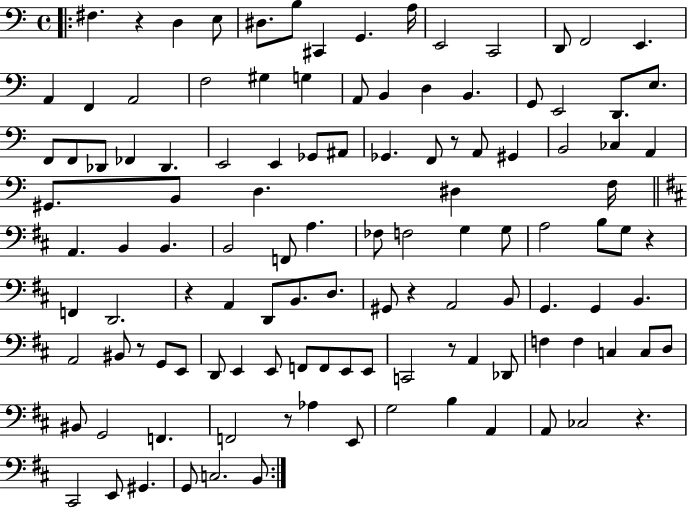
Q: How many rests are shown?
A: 9